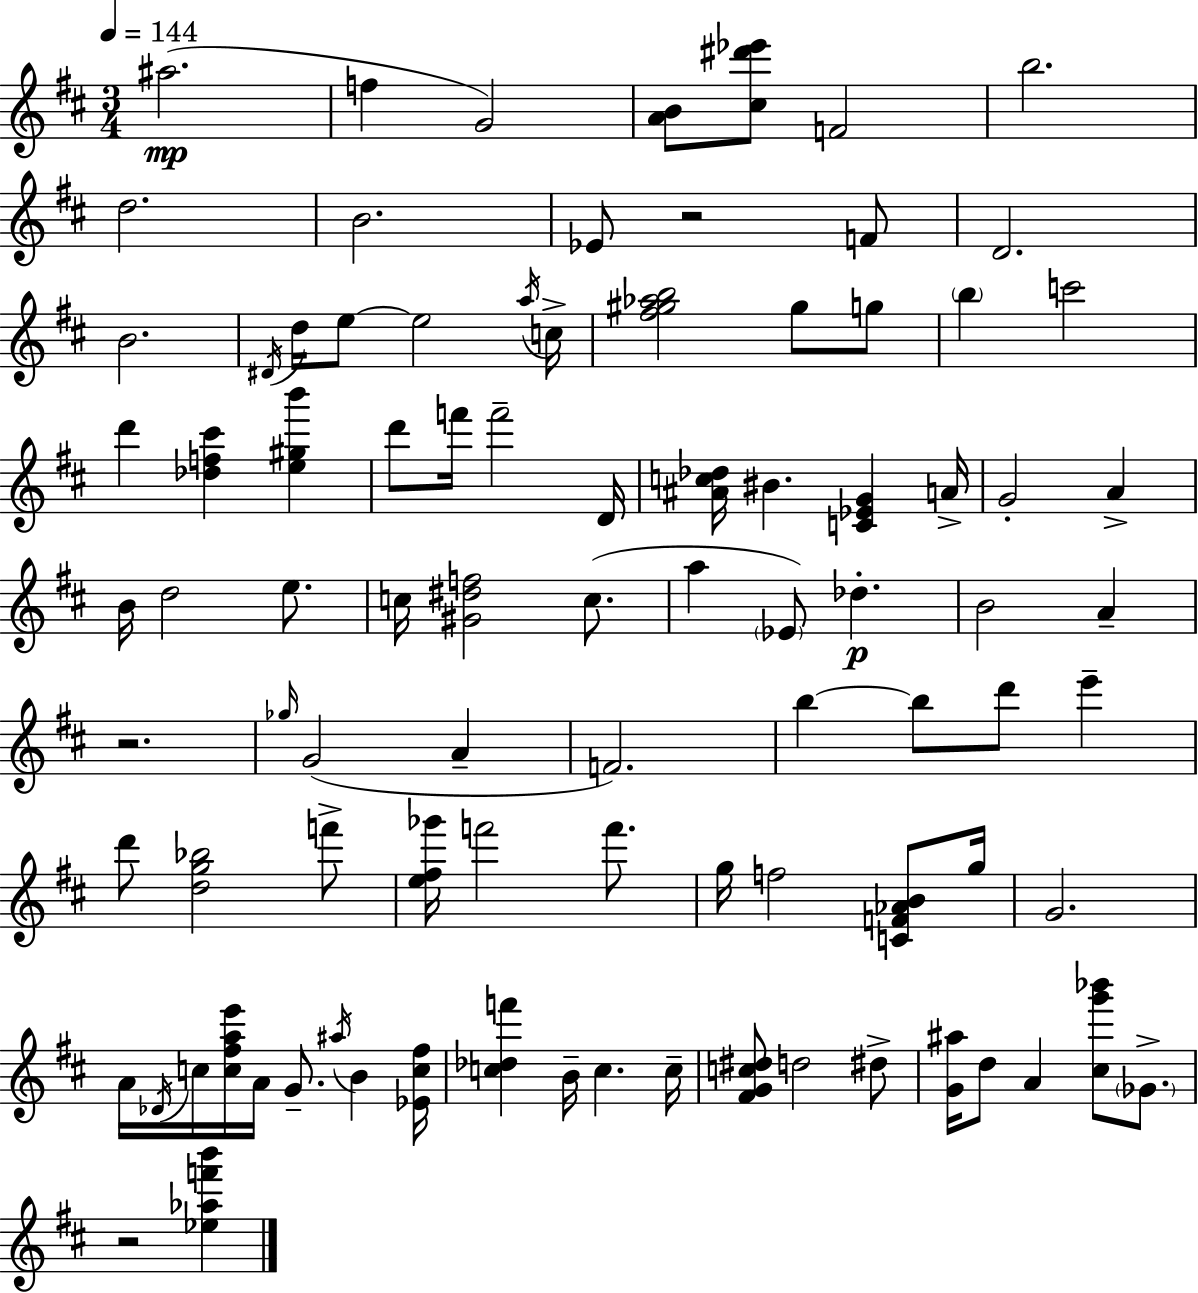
A#5/h. F5/q G4/h [A4,B4]/e [C#5,D#6,Eb6]/e F4/h B5/h. D5/h. B4/h. Eb4/e R/h F4/e D4/h. B4/h. {D#4/s} D5/s E5/e E5/h {A5/s} C5/s [F#5,G#5,Ab5,B5]/h G#5/e G5/e B5/q C6/h D6/q [Db5,F5,C#6]/q [E5,G#5,B6]/q D6/e F6/s F6/h D4/s [A#4,C5,Db5]/s B#4/q. [C4,Eb4,G4]/q A4/s G4/h A4/q B4/s D5/h E5/e. C5/s [G#4,D#5,F5]/h C5/e. A5/q Eb4/e Db5/q. B4/h A4/q R/h. {Gb5/s} G4/h A4/q F4/h. B5/q B5/e D6/e E6/q D6/e [D5,G5,Bb5]/h F6/e [E5,F#5,Gb6]/s F6/h F6/e. G5/s F5/h [C4,F4,Ab4,B4]/e G5/s G4/h. A4/s {Db4/s} C5/s [C5,F#5,A5,E6]/s A4/s G4/e. {A#5/s} B4/q [Eb4,C5,F#5]/s [C5,Db5,F6]/q B4/s C5/q. C5/s [F#4,G4,C5,D#5]/e D5/h D#5/e [G4,A#5]/s D5/e A4/q [C#5,G6,Bb6]/e Gb4/e. R/h [Eb5,Ab5,F6,B6]/q